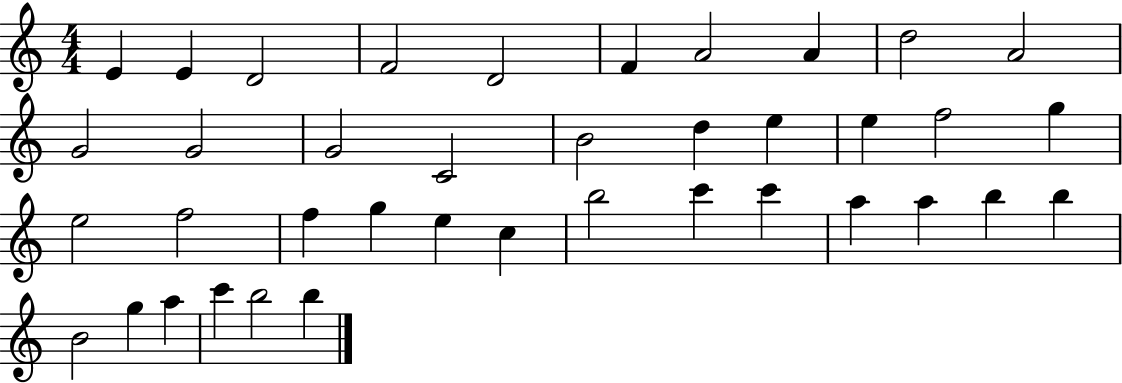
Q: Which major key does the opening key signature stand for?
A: C major